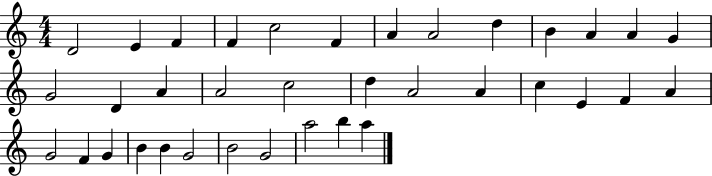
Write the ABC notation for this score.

X:1
T:
M:4/4
L:1/8
K:C
D4 E2 F2 | F2 c4 F2 | A2 A4 d2 | B2 A2 A2 G2 |
G4 D2 A2 | A4 c4 | d2 A4 A2 | c2 E2 F2 A2 |
G4 F2 G2 | B2 B2 G4 | B4 G4 | a4 b2 a2 |]